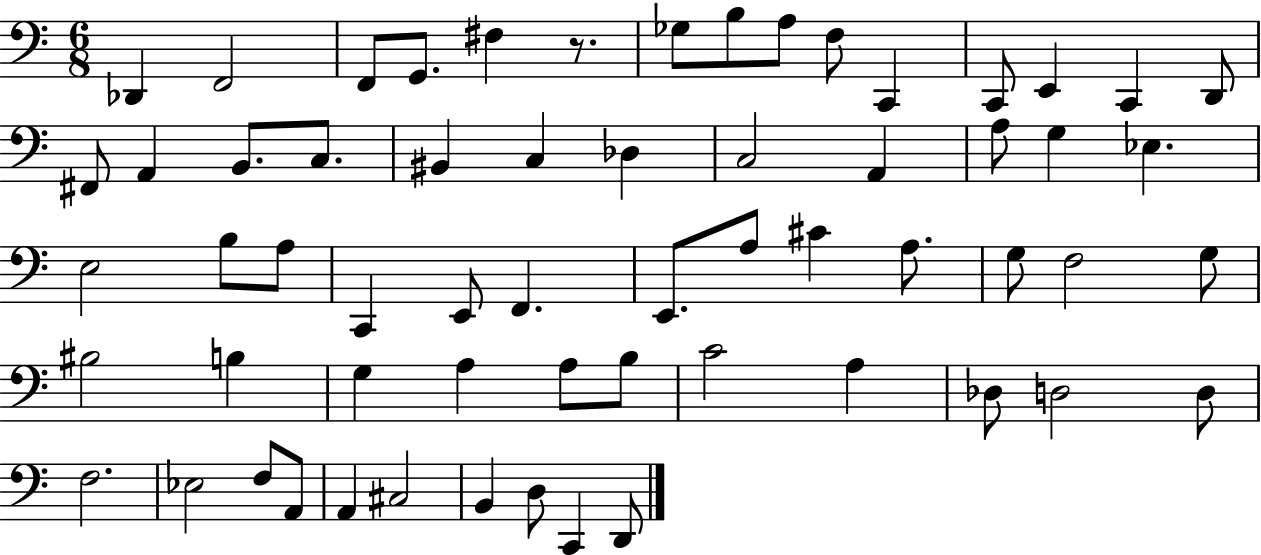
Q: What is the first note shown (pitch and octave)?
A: Db2